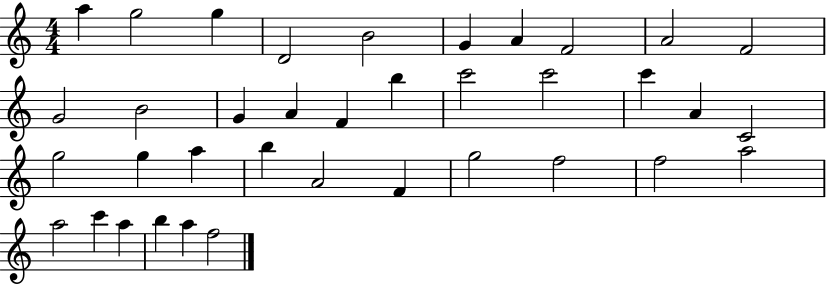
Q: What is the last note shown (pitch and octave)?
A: F5